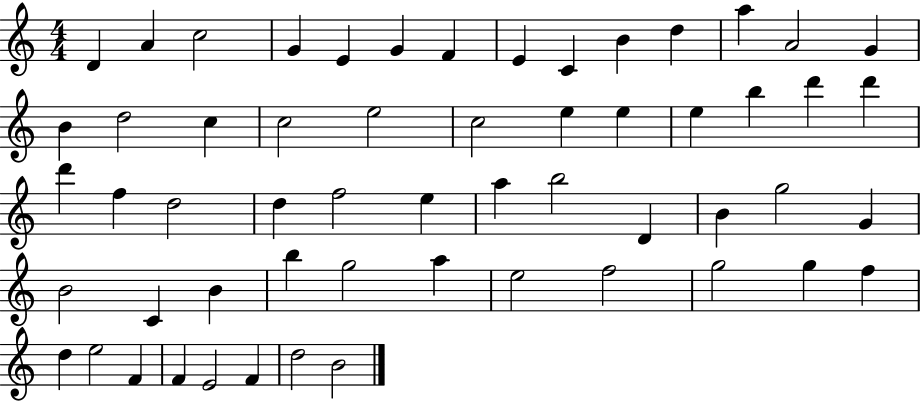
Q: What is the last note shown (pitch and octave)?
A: B4